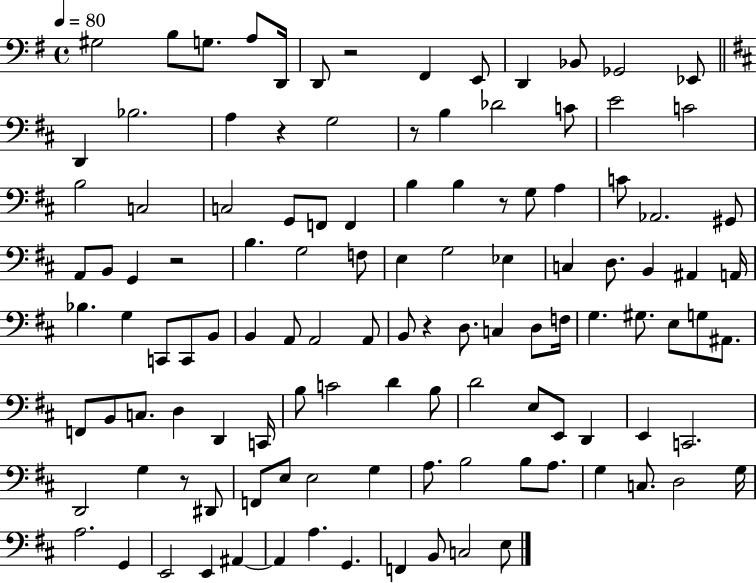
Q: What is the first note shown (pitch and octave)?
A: G#3